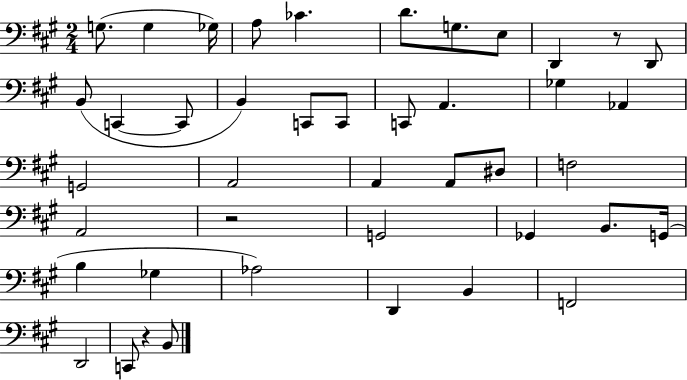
G3/e. G3/q Gb3/s A3/e Cb4/q. D4/e. G3/e. E3/e D2/q R/e D2/e B2/e C2/q C2/e B2/q C2/e C2/e C2/e A2/q. Gb3/q Ab2/q G2/h A2/h A2/q A2/e D#3/e F3/h A2/h R/h G2/h Gb2/q B2/e. G2/s B3/q Gb3/q Ab3/h D2/q B2/q F2/h D2/h C2/e R/q B2/e